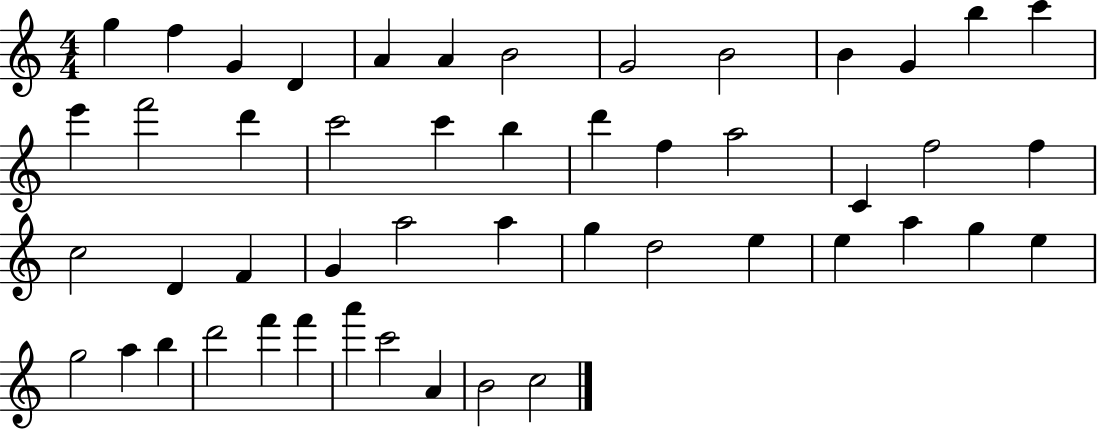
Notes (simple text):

G5/q F5/q G4/q D4/q A4/q A4/q B4/h G4/h B4/h B4/q G4/q B5/q C6/q E6/q F6/h D6/q C6/h C6/q B5/q D6/q F5/q A5/h C4/q F5/h F5/q C5/h D4/q F4/q G4/q A5/h A5/q G5/q D5/h E5/q E5/q A5/q G5/q E5/q G5/h A5/q B5/q D6/h F6/q F6/q A6/q C6/h A4/q B4/h C5/h